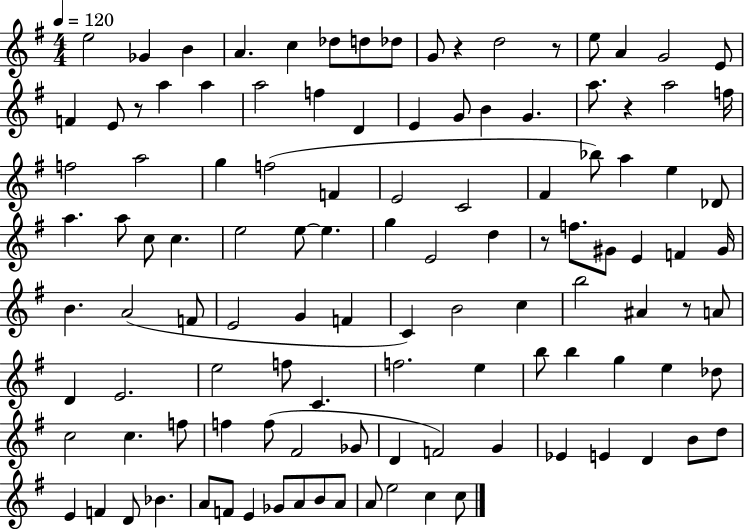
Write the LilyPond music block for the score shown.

{
  \clef treble
  \numericTimeSignature
  \time 4/4
  \key g \major
  \tempo 4 = 120
  e''2 ges'4 b'4 | a'4. c''4 des''8 d''8 des''8 | g'8 r4 d''2 r8 | e''8 a'4 g'2 e'8 | \break f'4 e'8 r8 a''4 a''4 | a''2 f''4 d'4 | e'4 g'8 b'4 g'4. | a''8. r4 a''2 f''16 | \break f''2 a''2 | g''4 f''2( f'4 | e'2 c'2 | fis'4 bes''8) a''4 e''4 des'8 | \break a''4. a''8 c''8 c''4. | e''2 e''8~ e''4. | g''4 e'2 d''4 | r8 f''8. gis'8 e'4 f'4 gis'16 | \break b'4. a'2( f'8 | e'2 g'4 f'4 | c'4) b'2 c''4 | b''2 ais'4 r8 a'8 | \break d'4 e'2. | e''2 f''8 c'4. | f''2. e''4 | b''8 b''4 g''4 e''4 des''8 | \break c''2 c''4. f''8 | f''4 f''8( fis'2 ges'8 | d'4 f'2) g'4 | ees'4 e'4 d'4 b'8 d''8 | \break e'4 f'4 d'8 bes'4. | a'8 f'8 e'4 ges'8 a'8 b'8 a'8 | a'8 e''2 c''4 c''8 | \bar "|."
}